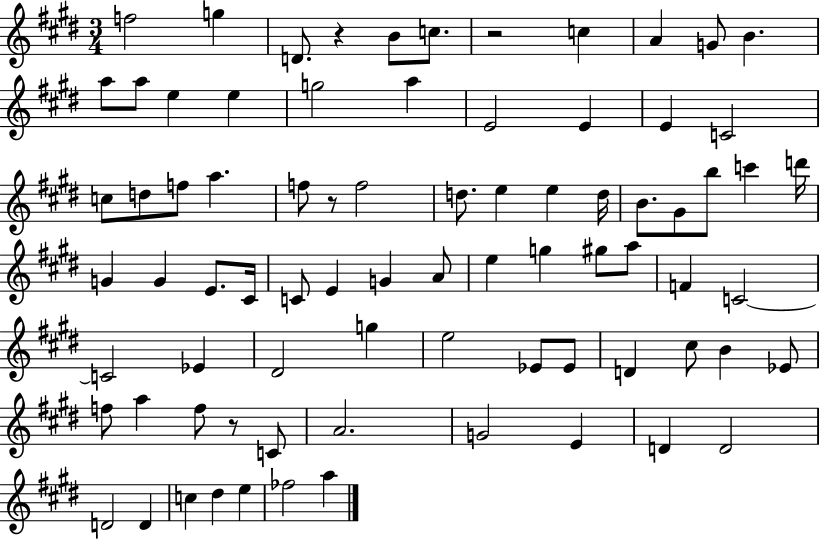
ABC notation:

X:1
T:
M:3/4
L:1/8
K:E
=f4 =g2 | =D3/2 z2 B =c3/2 | z4 =c2 | A2 =G B3 |
a a e2 e2 | =g4 a2 | E4 E2 | E2 =C4 |
=c =d =f a3 | =f z =f4 | =d3/2 e2 e2 =d/2 | B3/2 G b =c'2 =d'/2 |
=G2 =G2 E3/2 C/2 | =C E2 =G2 A | e2 =g2 ^g a | =F2 =C4- |
=C4 _E2 | D4 =g2 | e4 _E _E | =D2 c B2 _E |
=f a2 =f z =C | A6 | =G4 E2 | =D2 =D4 |
=D4 =D2 | =c2 d2 e2 | _f4 a2 |]